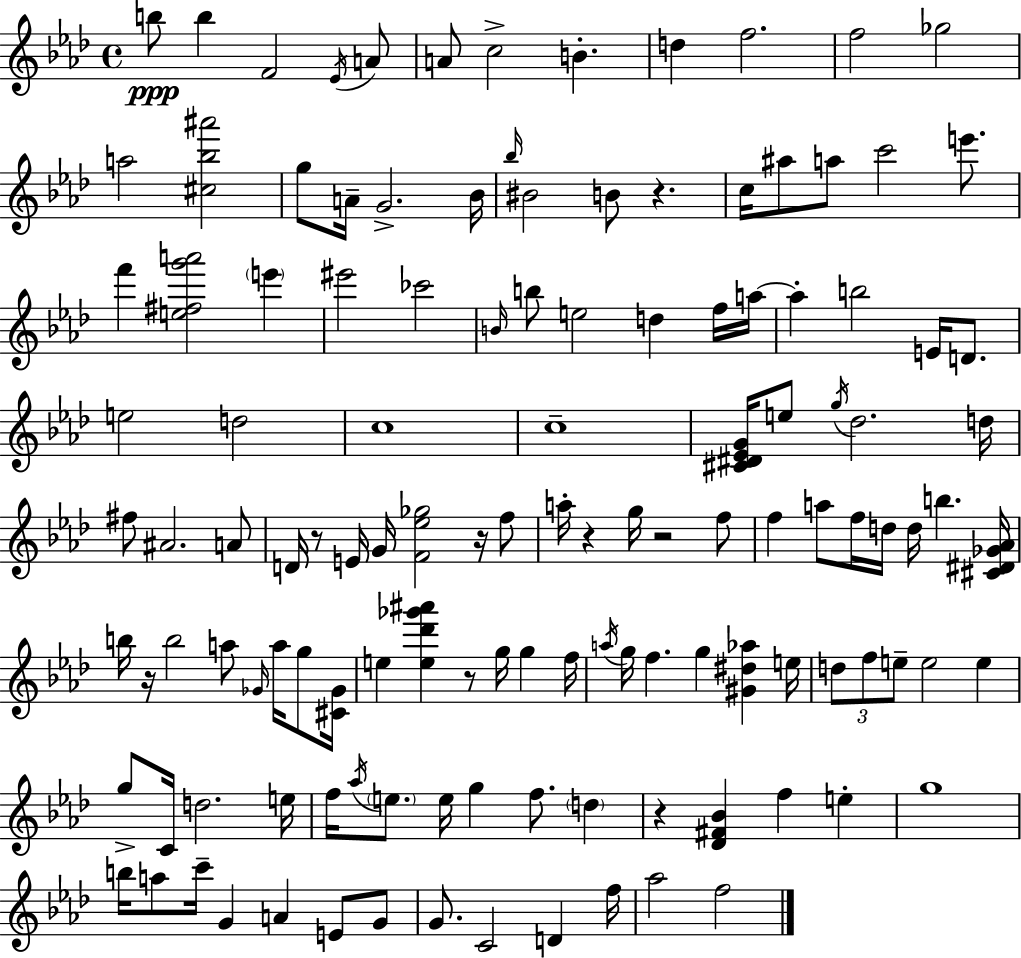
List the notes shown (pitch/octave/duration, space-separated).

B5/e B5/q F4/h {Eb4/s} A4/e A4/e C5/h B4/q. D5/q F5/h. F5/h Gb5/h A5/h [C#5,Bb5,A#6]/h G5/e A4/s G4/h. Bb4/s {Bb5/s} B#4/h B4/e R/q. C5/s A#5/e A5/e C6/h E6/e. F6/q [E5,F#5,G6,A6]/h E6/q E#6/h Cb6/h {B4/s} B5/e E5/h D5/q F5/s A5/s A5/q B5/h E4/s D4/e. E5/h D5/h C5/w C5/w [C#4,D#4,Eb4,G4]/s E5/e {G5/s} Db5/h. D5/s F#5/e A#4/h. A4/e D4/s R/e E4/s G4/s [F4,Eb5,Gb5]/h R/s F5/e A5/s R/q G5/s R/h F5/e F5/q A5/e F5/s D5/s D5/s B5/q. [C#4,D#4,Gb4,Ab4]/s B5/s R/s B5/h A5/e {Gb4/s} A5/s G5/e [C#4,Gb4]/s E5/q [E5,Db6,Gb6,A#6]/q R/e G5/s G5/q F5/s {A5/s} G5/s F5/q. G5/q [G#4,D#5,Ab5]/q E5/s 3(D5/e F5/e E5/e) E5/h E5/q G5/e C4/s D5/h. E5/s F5/s {Ab5/s} E5/e. E5/s G5/q F5/e. D5/q R/q [Db4,F#4,Bb4]/q F5/q E5/q G5/w B5/s A5/e C6/s G4/q A4/q E4/e G4/e G4/e. C4/h D4/q F5/s Ab5/h F5/h